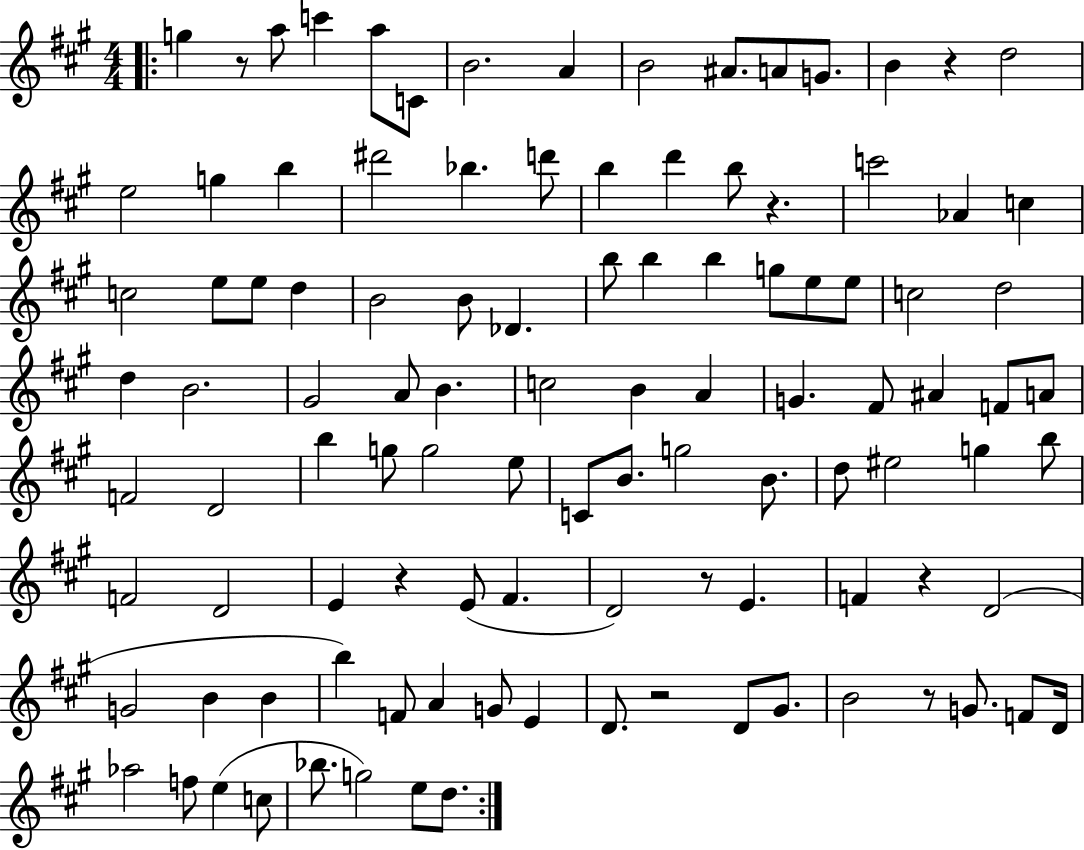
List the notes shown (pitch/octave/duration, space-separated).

G5/q R/e A5/e C6/q A5/e C4/e B4/h. A4/q B4/h A#4/e. A4/e G4/e. B4/q R/q D5/h E5/h G5/q B5/q D#6/h Bb5/q. D6/e B5/q D6/q B5/e R/q. C6/h Ab4/q C5/q C5/h E5/e E5/e D5/q B4/h B4/e Db4/q. B5/e B5/q B5/q G5/e E5/e E5/e C5/h D5/h D5/q B4/h. G#4/h A4/e B4/q. C5/h B4/q A4/q G4/q. F#4/e A#4/q F4/e A4/e F4/h D4/h B5/q G5/e G5/h E5/e C4/e B4/e. G5/h B4/e. D5/e E#5/h G5/q B5/e F4/h D4/h E4/q R/q E4/e F#4/q. D4/h R/e E4/q. F4/q R/q D4/h G4/h B4/q B4/q B5/q F4/e A4/q G4/e E4/q D4/e. R/h D4/e G#4/e. B4/h R/e G4/e. F4/e D4/s Ab5/h F5/e E5/q C5/e Bb5/e. G5/h E5/e D5/e.